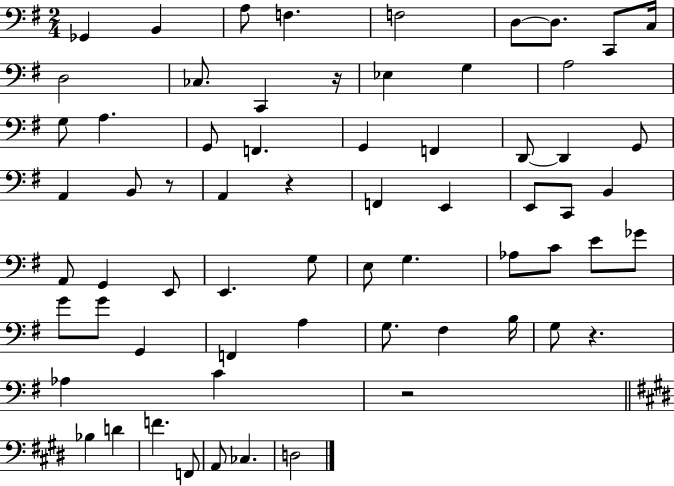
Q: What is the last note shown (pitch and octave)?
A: D3